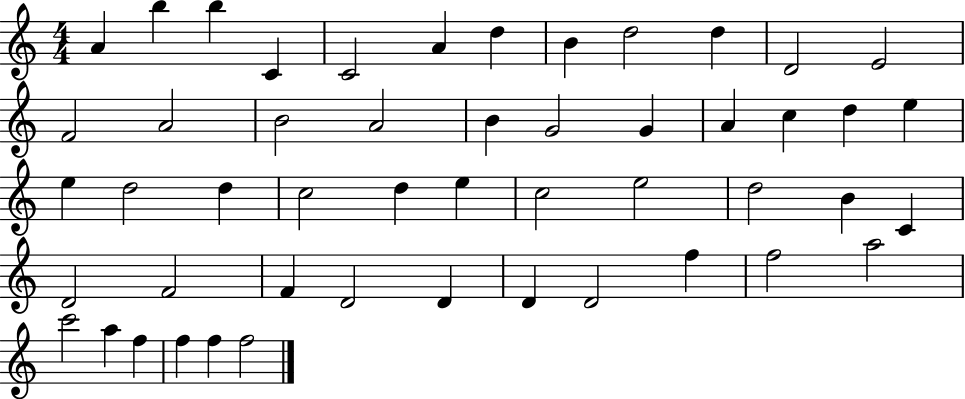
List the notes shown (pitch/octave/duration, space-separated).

A4/q B5/q B5/q C4/q C4/h A4/q D5/q B4/q D5/h D5/q D4/h E4/h F4/h A4/h B4/h A4/h B4/q G4/h G4/q A4/q C5/q D5/q E5/q E5/q D5/h D5/q C5/h D5/q E5/q C5/h E5/h D5/h B4/q C4/q D4/h F4/h F4/q D4/h D4/q D4/q D4/h F5/q F5/h A5/h C6/h A5/q F5/q F5/q F5/q F5/h